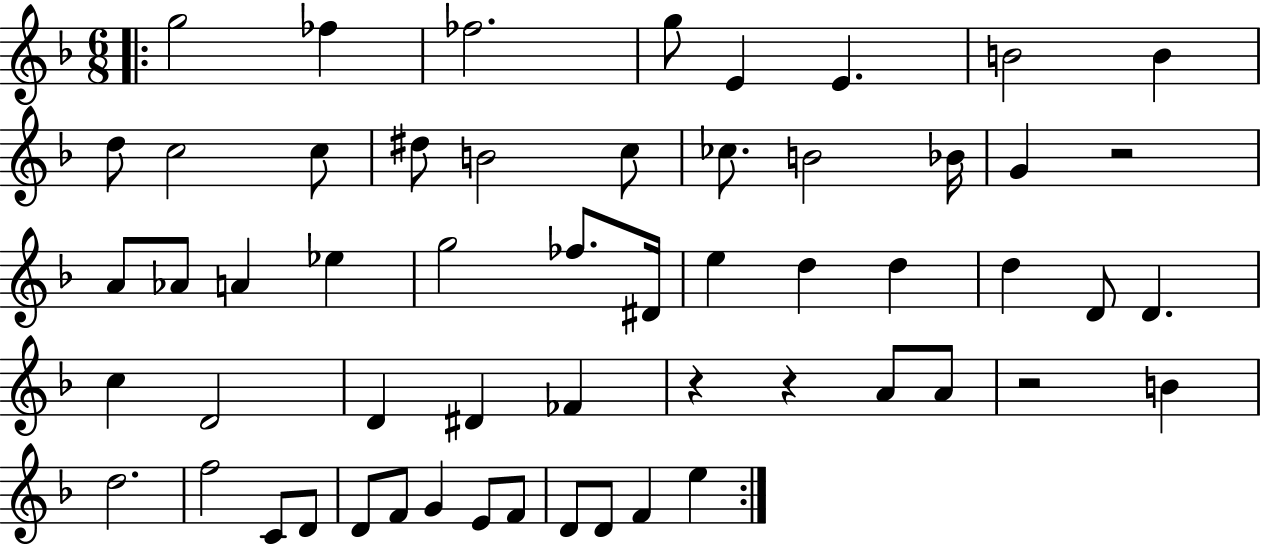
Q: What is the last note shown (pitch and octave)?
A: E5